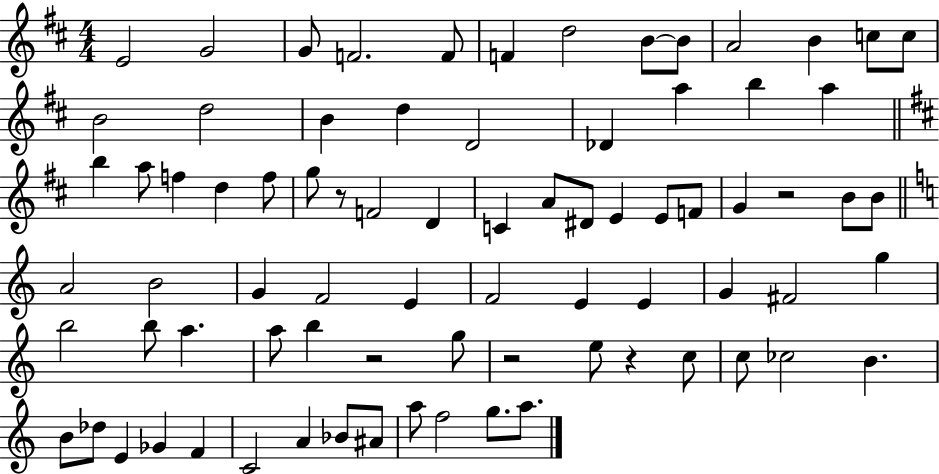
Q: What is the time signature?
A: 4/4